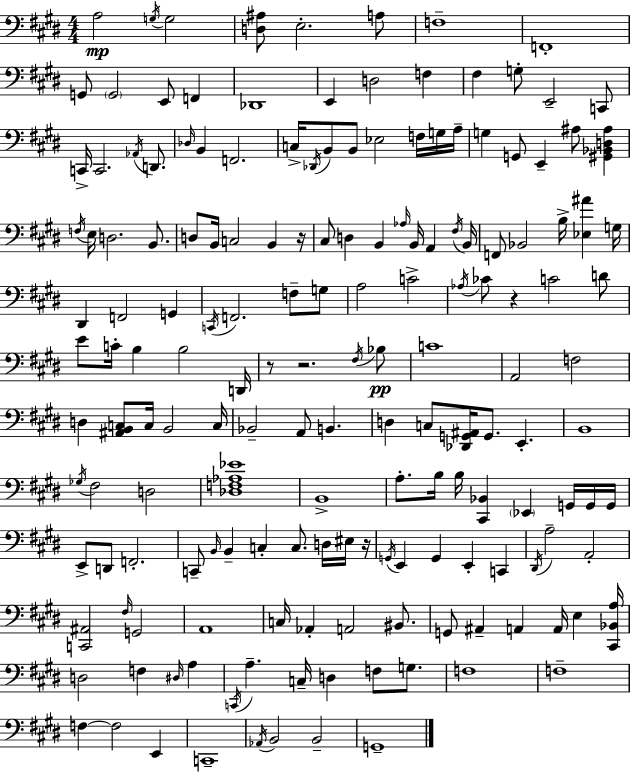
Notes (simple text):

A3/h {G3/s} G3/h [D3,A#3]/e E3/h. A3/e F3/w F2/w G2/e G2/h E2/e F2/q Db2/w E2/q D3/h F3/q F#3/q G3/e E2/h C2/e C2/s C2/h. {Ab2/s} D2/e. {Db3/s} B2/q F2/h. C3/s {Db2/s} B2/e B2/e Eb3/h F3/s G3/s A3/s G3/q G2/e E2/q A#3/e [G#2,Bb2,D3,A#3]/q {F3/s} E3/s D3/h. B2/e. D3/e B2/s C3/h B2/q R/s C#3/e D3/q B2/q {Ab3/s} B2/s A2/q {F#3/s} B2/s F2/e Bb2/h B3/s [Eb3,A#4]/q G3/s D#2/q F2/h G2/q {C2/s} F2/h. F3/e G3/e A3/h C4/h {Ab3/s} Cb4/e R/q C4/h D4/e E4/e C4/s B3/q B3/h D2/s R/e R/h. {F#3/s} Bb3/e C4/w A2/h F3/h D3/q [A#2,B2,C3]/e C3/s B2/h C3/s Bb2/h A2/e B2/q. D3/q C3/e [Db2,G2,A#2]/s G2/e. E2/q. B2/w {Gb3/s} F#3/h D3/h [Db3,F3,Ab3,Eb4]/w B2/w A3/e. B3/s B3/s [C#2,Bb2]/q Eb2/q G2/s G2/s G2/s E2/e D2/e F2/h. C2/e {B2/s} B2/q C3/q C3/e. D3/s E#3/s R/s {G2/s} E2/q G2/q E2/q C2/q {D#2/s} A3/h A2/h [C2,A#2]/h {F#3/s} G2/h A2/w C3/s Ab2/q A2/h B#2/e. G2/e A#2/q A2/q A2/s E3/q [C#2,Bb2,A3]/s D3/h F3/q {D#3/s} A3/q {C2/s} A3/q. C3/s D3/q F3/e G3/e. F3/w F3/w F3/q F3/h E2/q C2/w {Ab2/s} B2/h B2/h G2/w